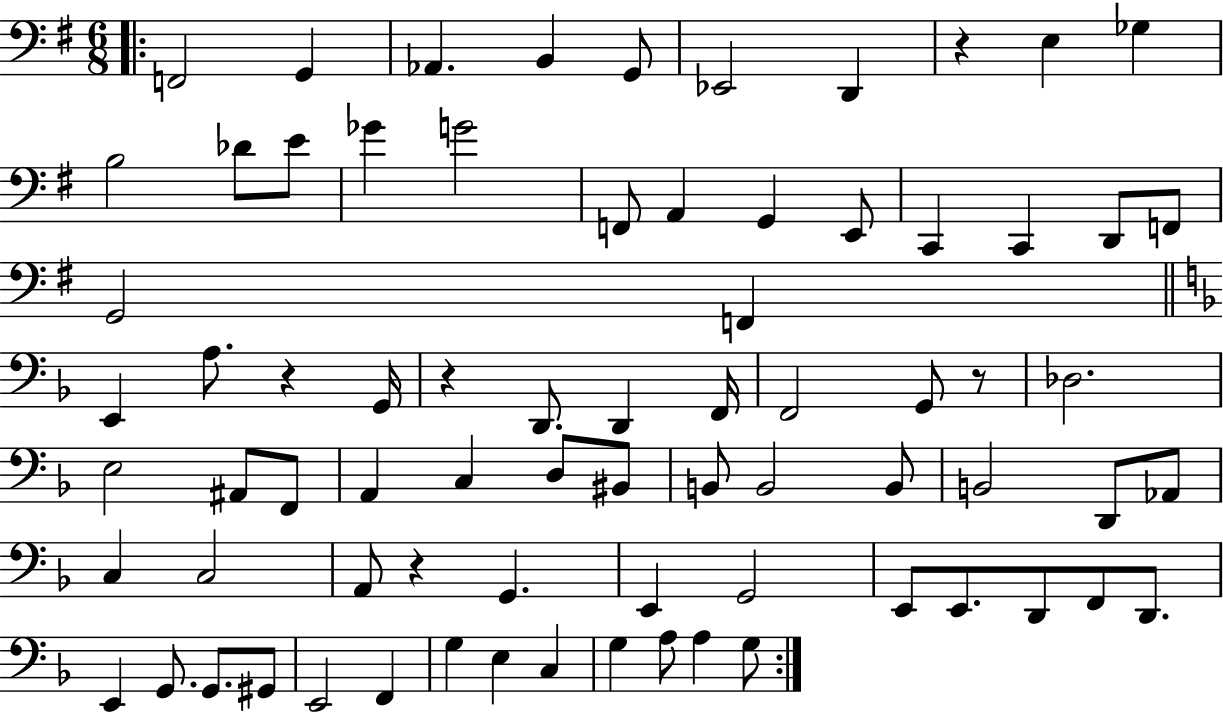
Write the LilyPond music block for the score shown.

{
  \clef bass
  \numericTimeSignature
  \time 6/8
  \key g \major
  \repeat volta 2 { \bar ".|:" f,2 g,4 | aes,4. b,4 g,8 | ees,2 d,4 | r4 e4 ges4 | \break b2 des'8 e'8 | ges'4 g'2 | f,8 a,4 g,4 e,8 | c,4 c,4 d,8 f,8 | \break g,2 f,4 | \bar "||" \break \key f \major e,4 a8. r4 g,16 | r4 d,8. d,4 f,16 | f,2 g,8 r8 | des2. | \break e2 ais,8 f,8 | a,4 c4 d8 bis,8 | b,8 b,2 b,8 | b,2 d,8 aes,8 | \break c4 c2 | a,8 r4 g,4. | e,4 g,2 | e,8 e,8. d,8 f,8 d,8. | \break e,4 g,8. g,8. gis,8 | e,2 f,4 | g4 e4 c4 | g4 a8 a4 g8 | \break }
}